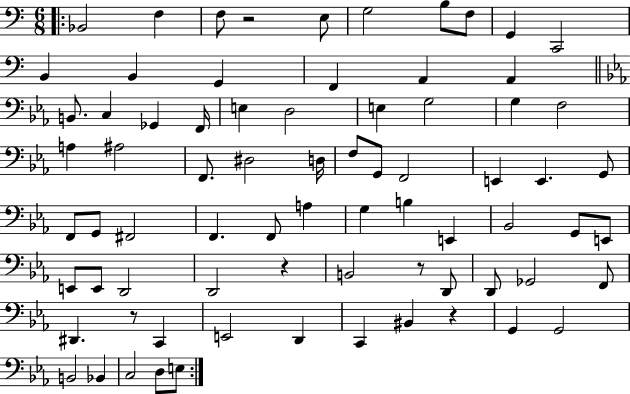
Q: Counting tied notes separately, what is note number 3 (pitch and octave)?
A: F3